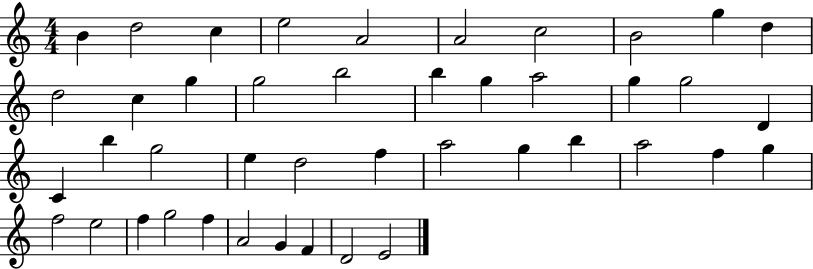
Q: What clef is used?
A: treble